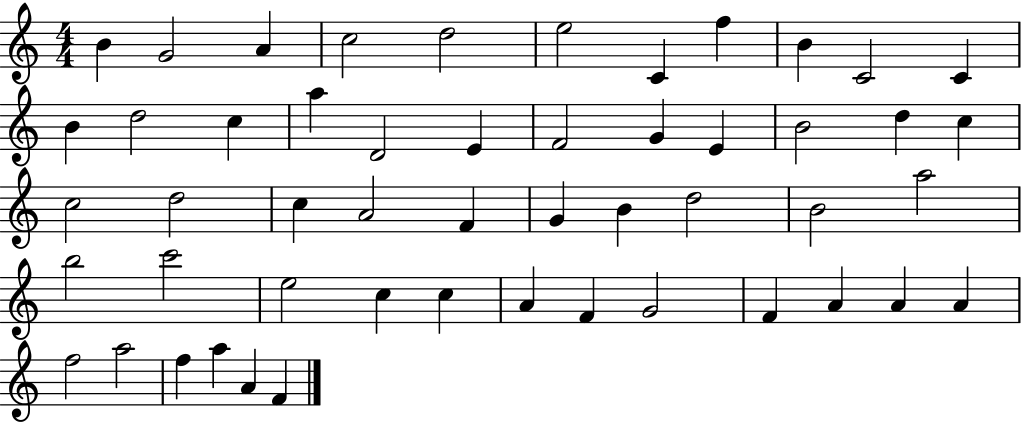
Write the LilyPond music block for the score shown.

{
  \clef treble
  \numericTimeSignature
  \time 4/4
  \key c \major
  b'4 g'2 a'4 | c''2 d''2 | e''2 c'4 f''4 | b'4 c'2 c'4 | \break b'4 d''2 c''4 | a''4 d'2 e'4 | f'2 g'4 e'4 | b'2 d''4 c''4 | \break c''2 d''2 | c''4 a'2 f'4 | g'4 b'4 d''2 | b'2 a''2 | \break b''2 c'''2 | e''2 c''4 c''4 | a'4 f'4 g'2 | f'4 a'4 a'4 a'4 | \break f''2 a''2 | f''4 a''4 a'4 f'4 | \bar "|."
}